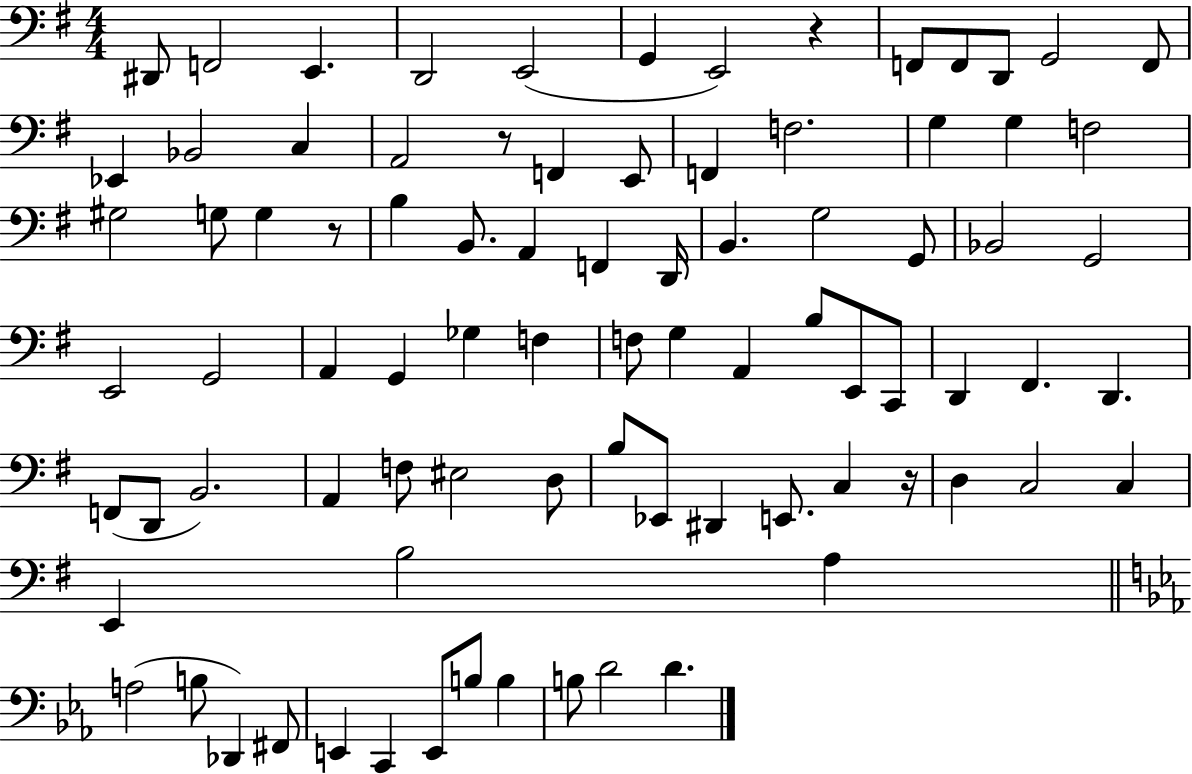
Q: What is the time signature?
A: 4/4